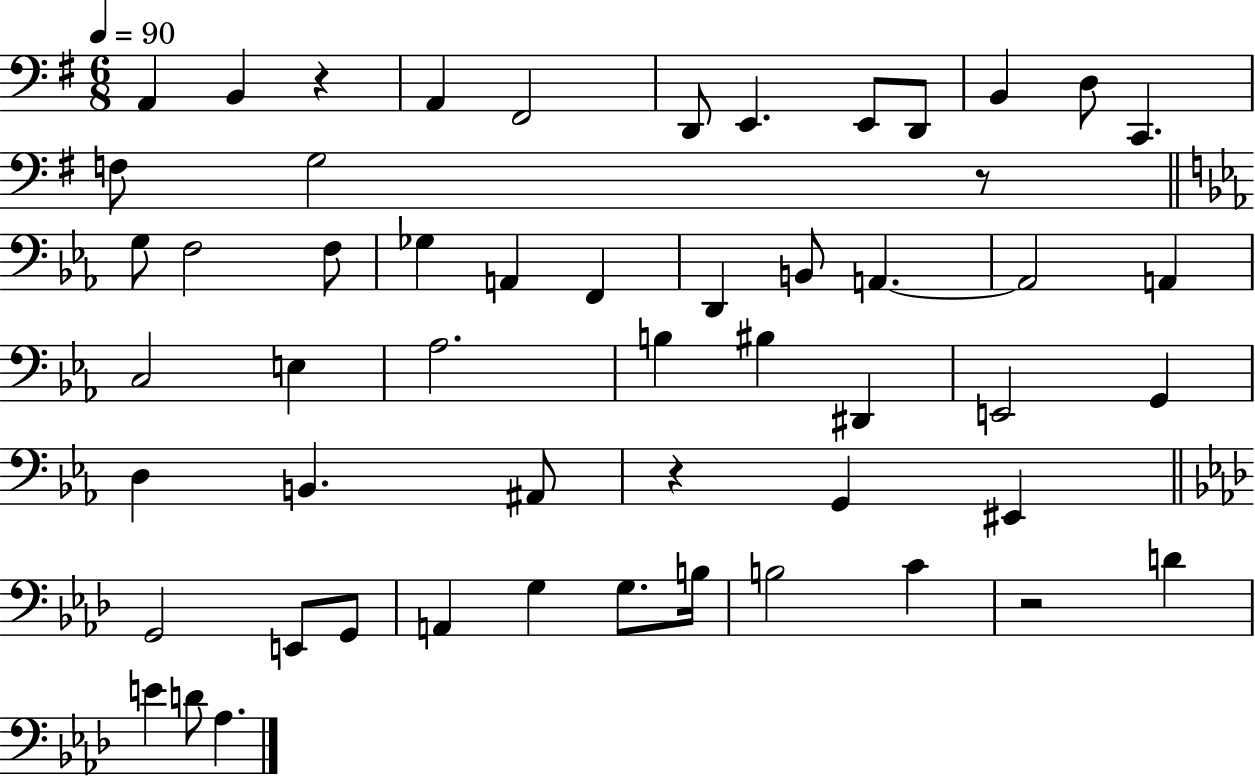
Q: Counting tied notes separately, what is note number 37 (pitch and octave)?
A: E#2